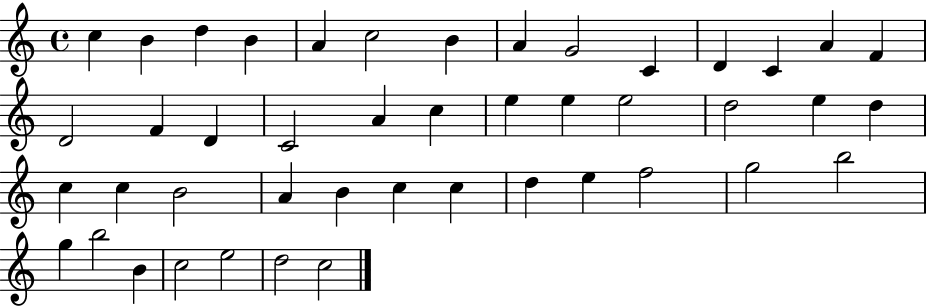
{
  \clef treble
  \time 4/4
  \defaultTimeSignature
  \key c \major
  c''4 b'4 d''4 b'4 | a'4 c''2 b'4 | a'4 g'2 c'4 | d'4 c'4 a'4 f'4 | \break d'2 f'4 d'4 | c'2 a'4 c''4 | e''4 e''4 e''2 | d''2 e''4 d''4 | \break c''4 c''4 b'2 | a'4 b'4 c''4 c''4 | d''4 e''4 f''2 | g''2 b''2 | \break g''4 b''2 b'4 | c''2 e''2 | d''2 c''2 | \bar "|."
}